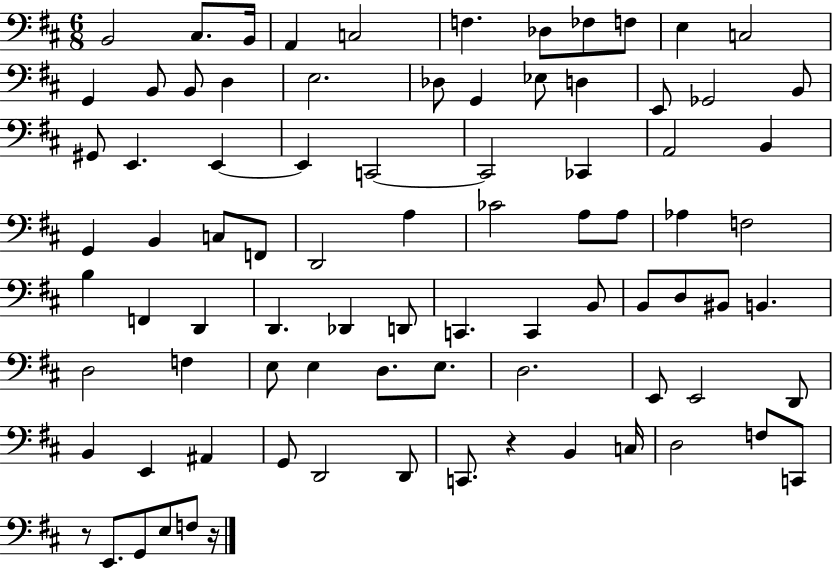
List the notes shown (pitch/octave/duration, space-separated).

B2/h C#3/e. B2/s A2/q C3/h F3/q. Db3/e Fb3/e F3/e E3/q C3/h G2/q B2/e B2/e D3/q E3/h. Db3/e G2/q Eb3/e D3/q E2/e Gb2/h B2/e G#2/e E2/q. E2/q E2/q C2/h C2/h Cb2/q A2/h B2/q G2/q B2/q C3/e F2/e D2/h A3/q Cb4/h A3/e A3/e Ab3/q F3/h B3/q F2/q D2/q D2/q. Db2/q D2/e C2/q. C2/q B2/e B2/e D3/e B#2/e B2/q. D3/h F3/q E3/e E3/q D3/e. E3/e. D3/h. E2/e E2/h D2/e B2/q E2/q A#2/q G2/e D2/h D2/e C2/e. R/q B2/q C3/s D3/h F3/e C2/e R/e E2/e. G2/e E3/e F3/e R/s